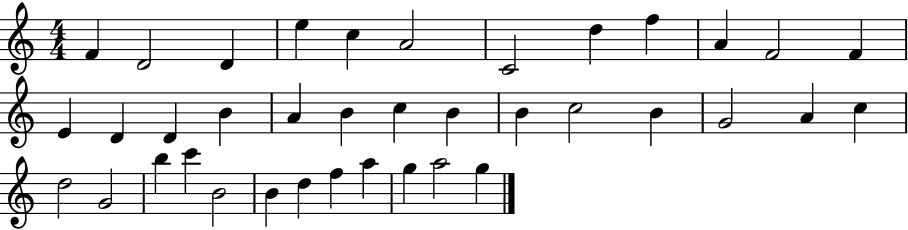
X:1
T:
M:4/4
L:1/8
K:C
F2 D4 D2 | e2 c2 A4 | C4 d2 f2 | A2 F4 F2 |
E2 D2 D2 B2 | A2 B2 c2 B2 | B2 c4 B2 | G4 A2 c2 |
d4 G4 | b2 c'2 B4 | B2 d2 f2 a2 | g2 a4 g2 |]